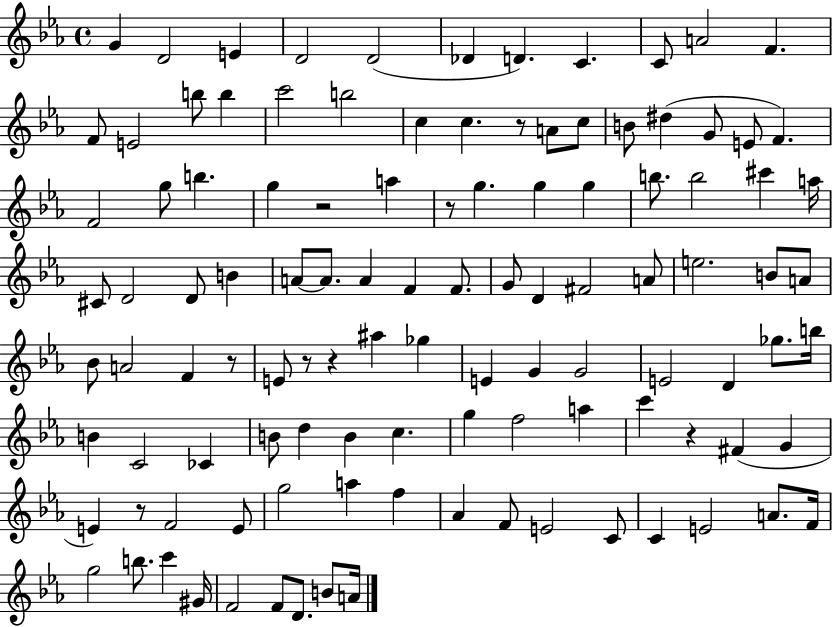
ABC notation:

X:1
T:
M:C
L:1/8
K:Eb
G2 D4 =E2 | D4 (D4 | _D2 =D3) C3 | C =A4 F3 |
F =E4 =b =b2 | c'4 =b4 | c2 c3 z =A c | =B (^d2 G =E F3) |
F4 g =b3 | g2 z4 =a2 | z g3 g2 g2 | =b3/2 =b4 ^c'2 =a/2 |
^C D4 D =B2 | =A- =A3/2 =A2 F2 F3/2 | G D2 ^F4 =A | =e6 =B =A |
B =A4 F2 z | =E z z2 ^a2 _g2 | =E2 G2 G4 | =E4 D2 _g3/2 =b/2 |
=B2 C4 _C2 | =B d2 =B2 c3 | g2 f4 =a2 | c'2 z2 (^F2 G2 |
=E2) z F4 =E | g4 =a2 f2 | A2 F =E4 C | C2 =E4 =A3/2 F/2 |
g4 =b3/2 c'2 ^G/2 | F4 F D3/2 =B =A/2 |]